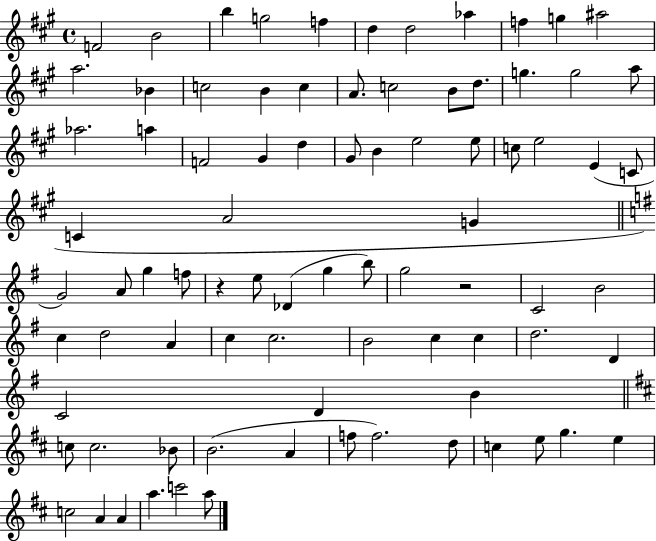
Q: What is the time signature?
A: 4/4